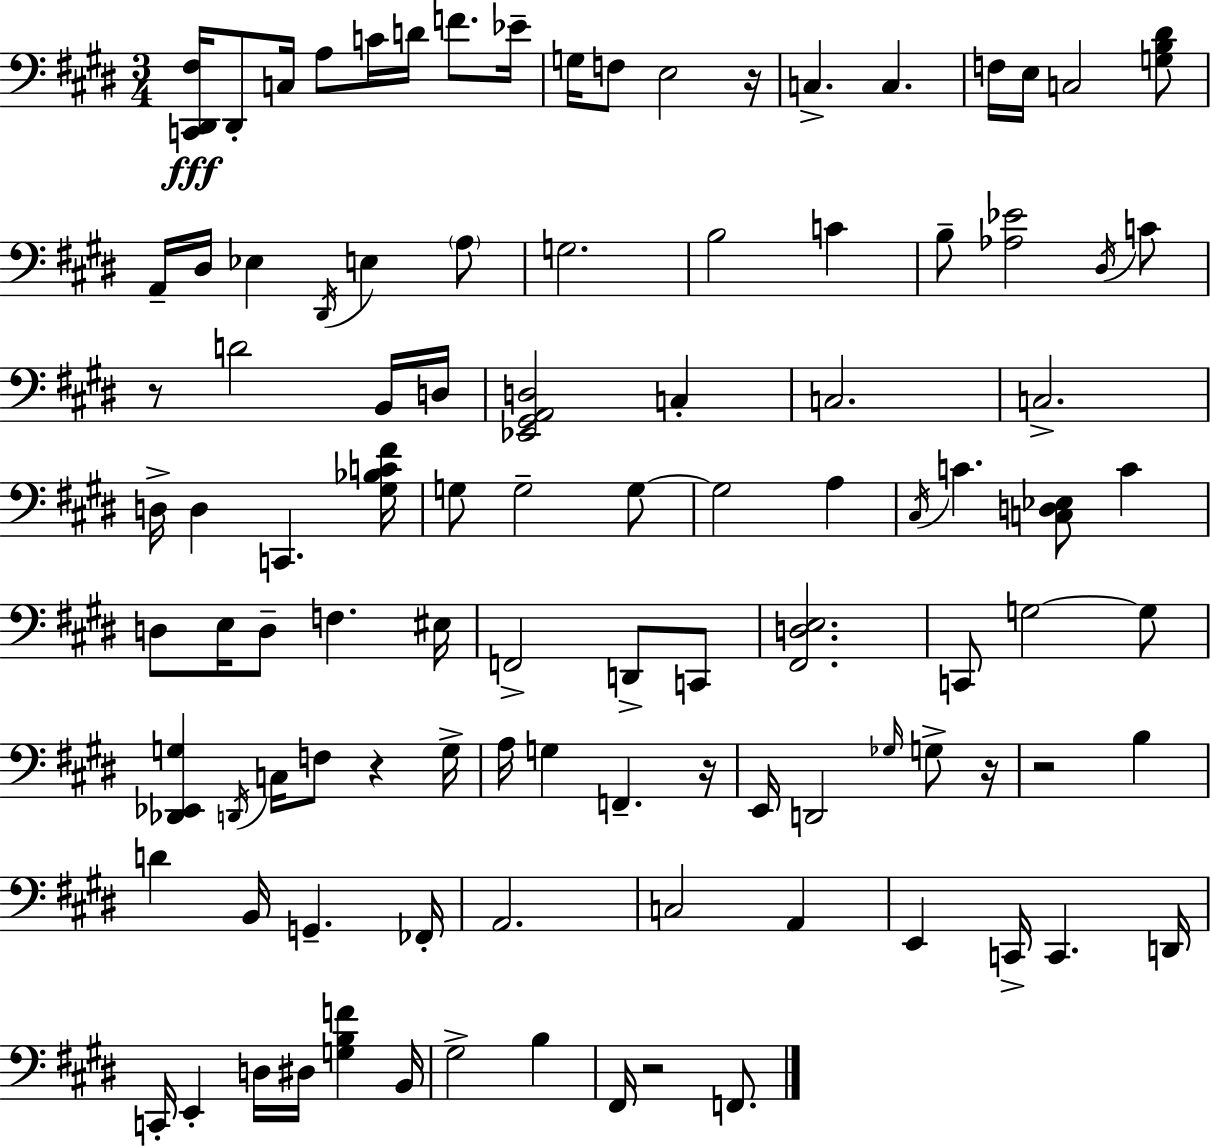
[C2,D#2,F#3]/s D#2/e C3/s A3/e C4/s D4/s F4/e. Eb4/s G3/s F3/e E3/h R/s C3/q. C3/q. F3/s E3/s C3/h [G3,B3,D#4]/e A2/s D#3/s Eb3/q {D#2/s} E3/q A3/e G3/h. B3/h C4/q B3/e [Ab3,Eb4]/h {D#3/s} C4/e R/e D4/h B2/s D3/s [Eb2,G#2,A2,D3]/h C3/q C3/h. C3/h. D3/s D3/q C2/q. [G#3,Bb3,C4,F#4]/s G3/e G3/h G3/e G3/h A3/q {C#3/s} C4/q. [C3,D3,Eb3]/e C4/q D3/e E3/s D3/e F3/q. E#3/s F2/h D2/e C2/e [F#2,D3,E3]/h. C2/e G3/h G3/e [Db2,Eb2,G3]/q {D2/s} C3/s F3/e R/q G3/s A3/s G3/q F2/q. R/s E2/s D2/h {Gb3/s} G3/e R/s R/h B3/q D4/q B2/s G2/q. Fb2/s A2/h. C3/h A2/q E2/q C2/s C2/q. D2/s C2/s E2/q D3/s D#3/s [G3,B3,F4]/q B2/s G#3/h B3/q F#2/s R/h F2/e.